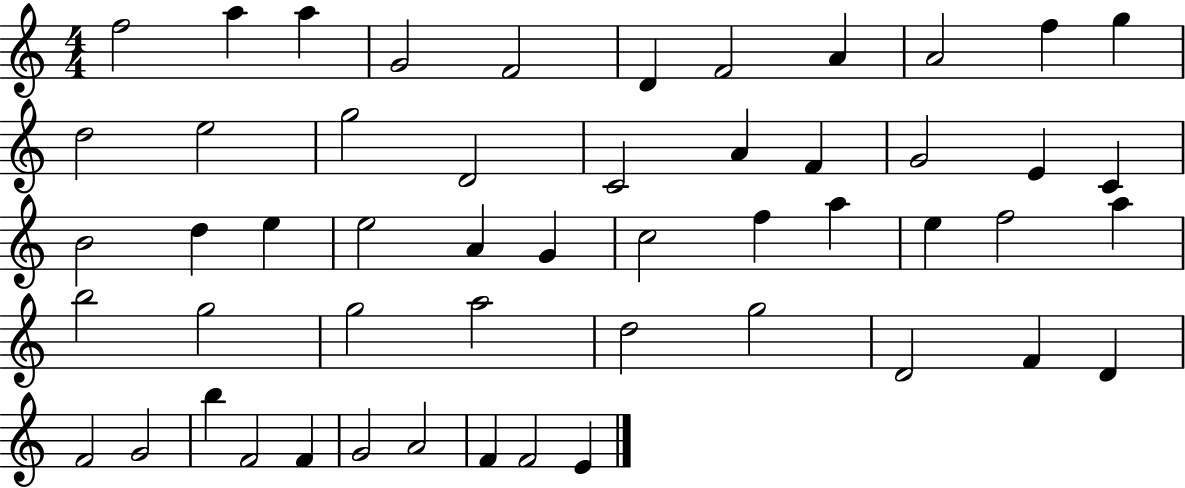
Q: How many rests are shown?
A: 0